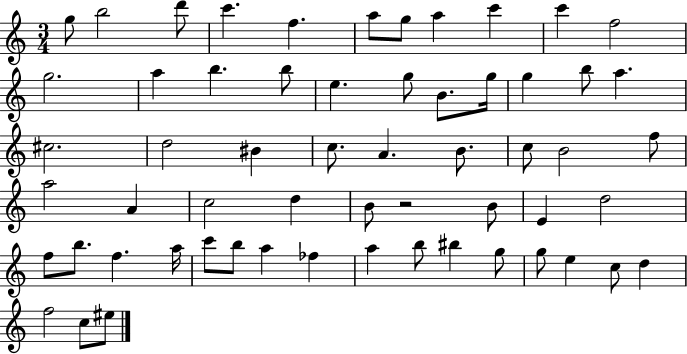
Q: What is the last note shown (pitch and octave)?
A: E#5